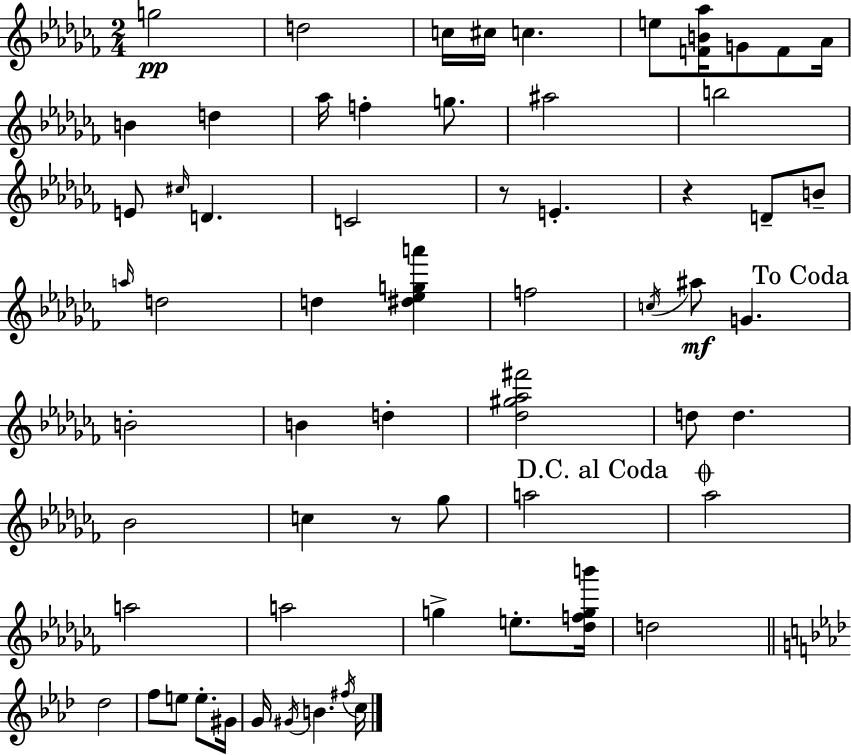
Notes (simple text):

G5/h D5/h C5/s C#5/s C5/q. E5/e [F4,B4,Ab5]/s G4/e F4/e Ab4/s B4/q D5/q Ab5/s F5/q G5/e. A#5/h B5/h E4/e {C#5/s} D4/q. C4/h R/e E4/q. R/q D4/e B4/e {A5/s} D5/h D5/q [D#5,Eb5,G5,A6]/q F5/h {C5/s} A#5/e G4/q. B4/h B4/q D5/q [Db5,G#5,Ab5,F#6]/h D5/e D5/q. Bb4/h C5/q R/e Gb5/e A5/h Ab5/h A5/h A5/h G5/q E5/e. [Db5,F5,G5,B6]/s D5/h Db5/h F5/e E5/e E5/e. G#4/s G4/s {G#4/s} B4/q. {F#5/s} C5/s